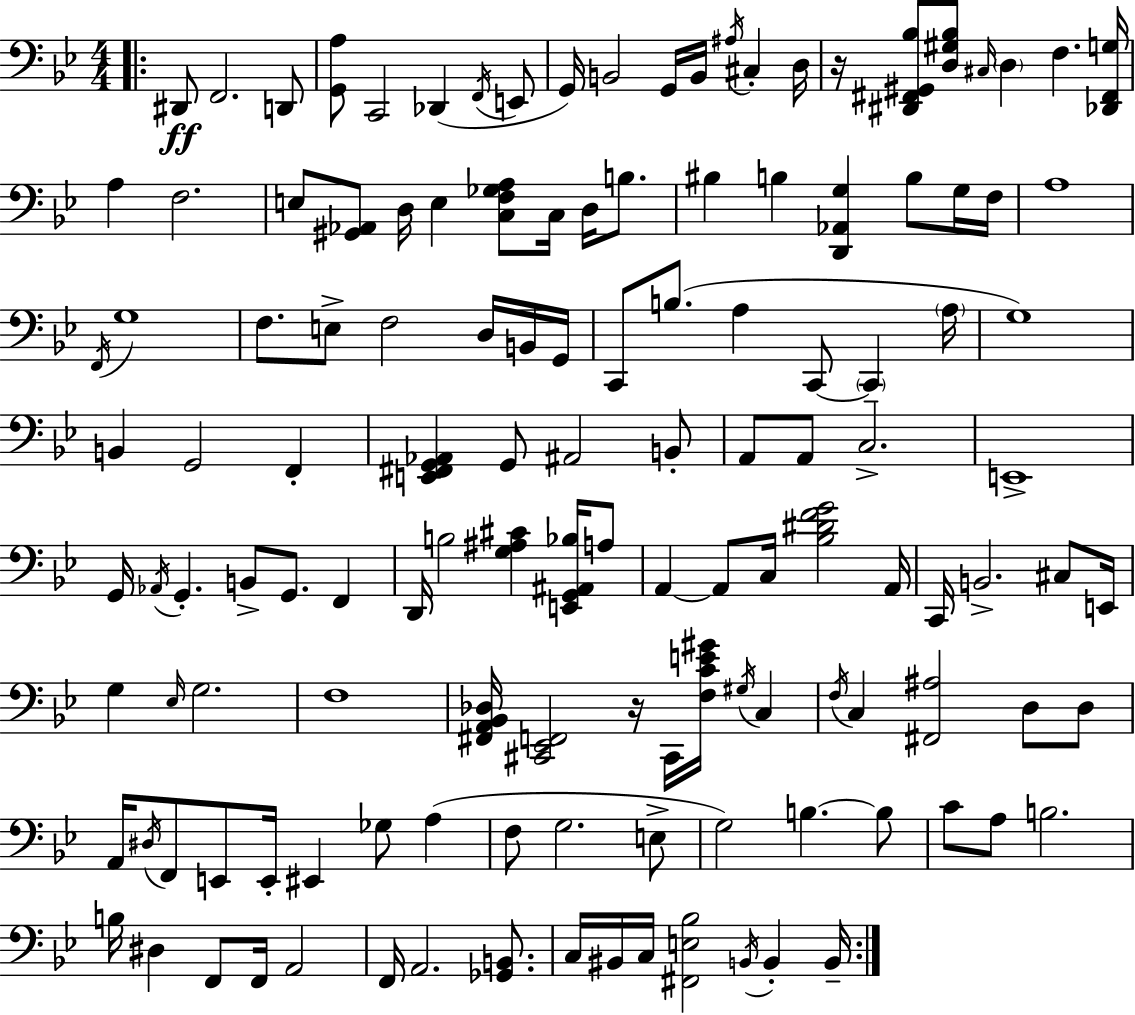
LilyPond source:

{
  \clef bass
  \numericTimeSignature
  \time 4/4
  \key bes \major
  \repeat volta 2 { \bar ".|:" dis,8\ff f,2. d,8 | <g, a>8 c,2 des,4( \acciaccatura { f,16 } e,8 | g,16) b,2 g,16 b,16 \acciaccatura { ais16 } cis4-. d16 | r16 <dis, fis, gis, bes>8 <d gis bes>8 \grace { cis16 } \parenthesize d4 f4. <des, fis, g>16 | \break a4 f2. | e8 <gis, aes,>8 d16 e4 <c f ges a>8 c16 d16 b8. | bis4 b4 <d, aes, g>4 b8 g16 f16 | a1 | \break \acciaccatura { f,16 } g1 | f8. e8-> f2 d16 b,16 g,16 | c,8 b8.( a4 c,8~ \parenthesize c,4-- \parenthesize a16 | g1) | \break b,4 g,2 f,4-. | <e, fis, g, aes,>4 g,8 ais,2 b,8-. | a,8 a,8 c2.-> | e,1-> | \break g,16 \acciaccatura { aes,16 } g,4.-. b,8-> g,8. f,4 | d,16 b2 <g ais cis'>4 <e, g, ais, bes>16 a8 | a,4~ a,8 c16 <bes dis' f' g'>2 a,16 | c,16 b,2.-> cis8 e,16 | \break g4 \grace { ees16 } g2. | f1 | <fis, a, bes, des>16 <cis, ees, f,>2 r16 cis,16 <f c' e' gis'>16 \acciaccatura { gis16 } c4 | \acciaccatura { f16 } c4 <fis, ais>2 d8 d8 | \break a,16 \acciaccatura { dis16 } f,8 e,8 e,16-. eis,4 ges8 a4( | f8 g2. e8-> | g2) b4.~ b8 | c'8 a8 b2. | \break b16 dis4 f,8 f,16 a,2 | f,16 a,2. <ges, b,>8. | c16 bis,16 c16 <fis, e bes>2 \acciaccatura { b,16 } b,4-. b,16-- | }
}